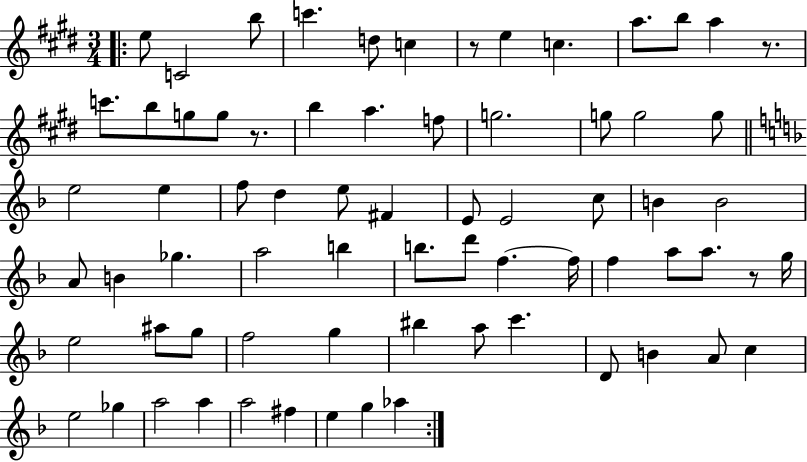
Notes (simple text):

E5/e C4/h B5/e C6/q. D5/e C5/q R/e E5/q C5/q. A5/e. B5/e A5/q R/e. C6/e. B5/e G5/e G5/e R/e. B5/q A5/q. F5/e G5/h. G5/e G5/h G5/e E5/h E5/q F5/e D5/q E5/e F#4/q E4/e E4/h C5/e B4/q B4/h A4/e B4/q Gb5/q. A5/h B5/q B5/e. D6/e F5/q. F5/s F5/q A5/e A5/e. R/e G5/s E5/h A#5/e G5/e F5/h G5/q B#5/q A5/e C6/q. D4/e B4/q A4/e C5/q E5/h Gb5/q A5/h A5/q A5/h F#5/q E5/q G5/q Ab5/q